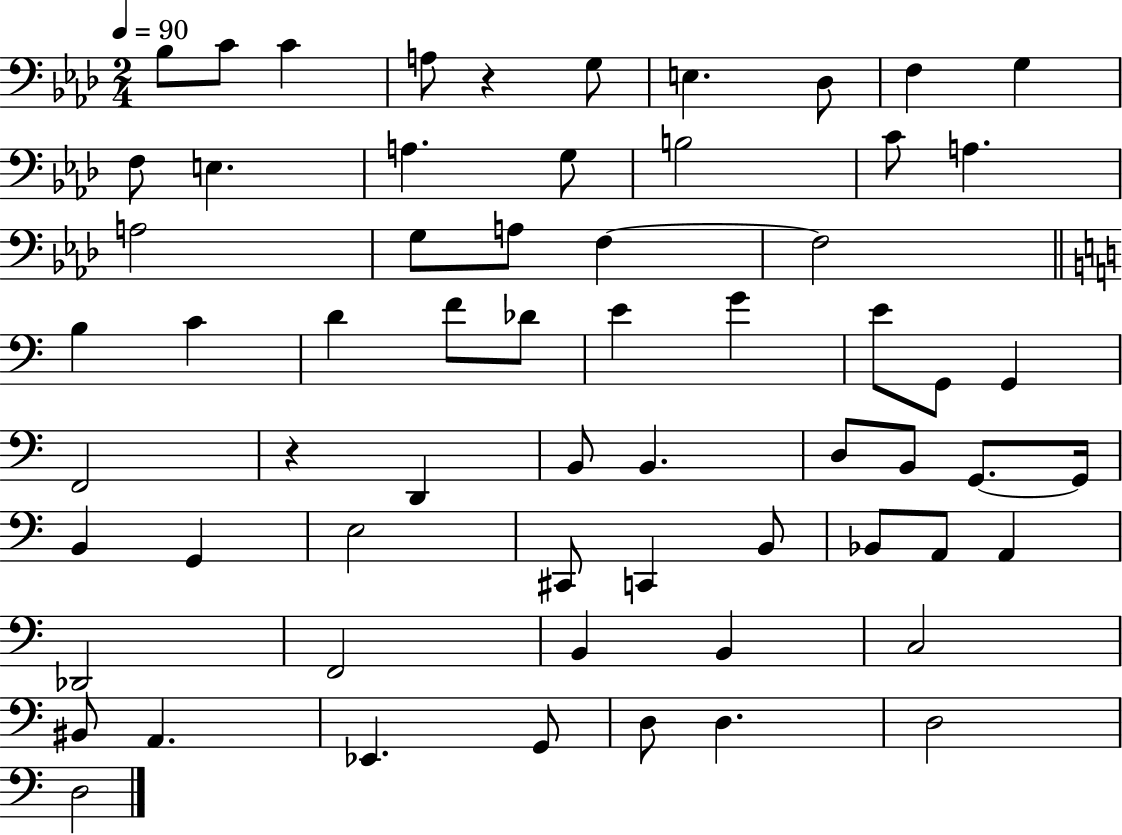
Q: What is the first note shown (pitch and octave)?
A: Bb3